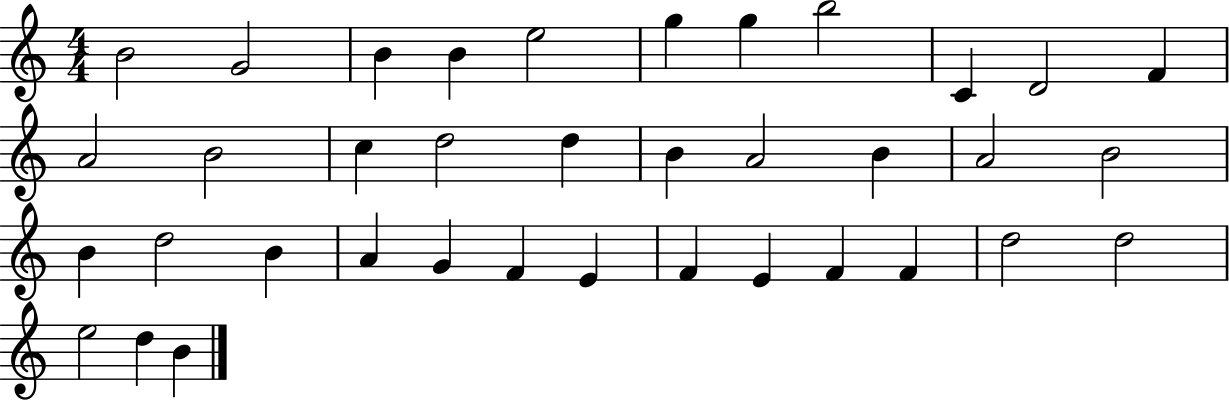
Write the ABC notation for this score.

X:1
T:
M:4/4
L:1/8
K:C
B4 G4 | B2 B2 e4 | g2 g2 b4 | C2 D4 F2 |
A4 B4 | c2 d4 d2 | B2 A4 B2 | A4 B4 |
B2 d4 B2 | A2 G2 F2 E2 | F2 E2 F2 F2 | d4 d4 |
e4 d2 B2 |]